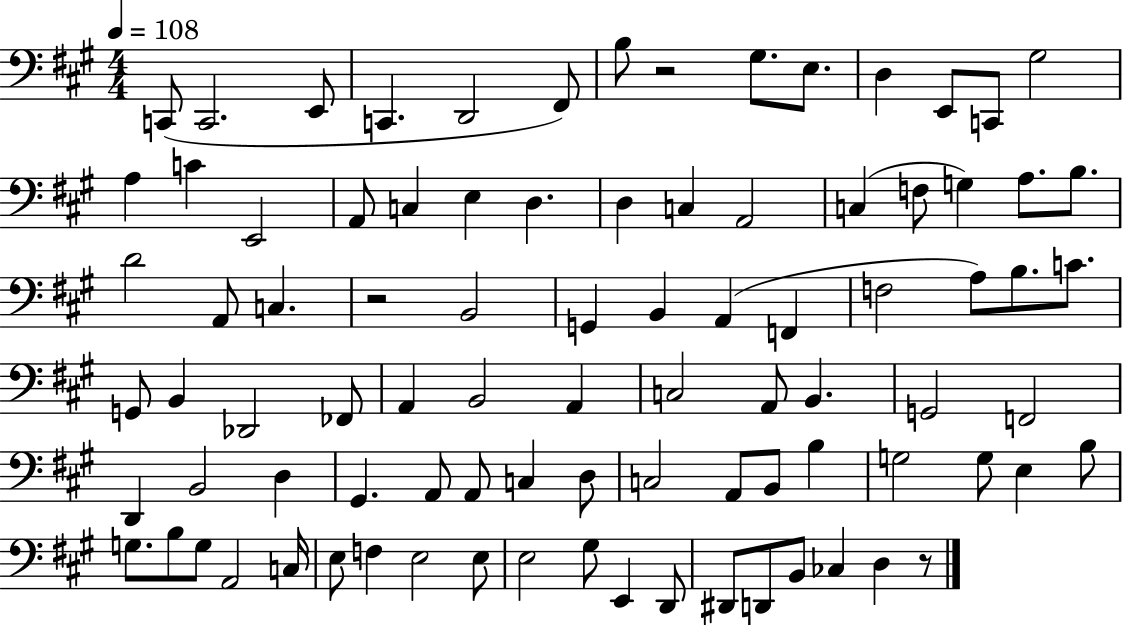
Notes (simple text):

C2/e C2/h. E2/e C2/q. D2/h F#2/e B3/e R/h G#3/e. E3/e. D3/q E2/e C2/e G#3/h A3/q C4/q E2/h A2/e C3/q E3/q D3/q. D3/q C3/q A2/h C3/q F3/e G3/q A3/e. B3/e. D4/h A2/e C3/q. R/h B2/h G2/q B2/q A2/q F2/q F3/h A3/e B3/e. C4/e. G2/e B2/q Db2/h Fb2/e A2/q B2/h A2/q C3/h A2/e B2/q. G2/h F2/h D2/q B2/h D3/q G#2/q. A2/e A2/e C3/q D3/e C3/h A2/e B2/e B3/q G3/h G3/e E3/q B3/e G3/e. B3/e G3/e A2/h C3/s E3/e F3/q E3/h E3/e E3/h G#3/e E2/q D2/e D#2/e D2/e B2/e Cb3/q D3/q R/e